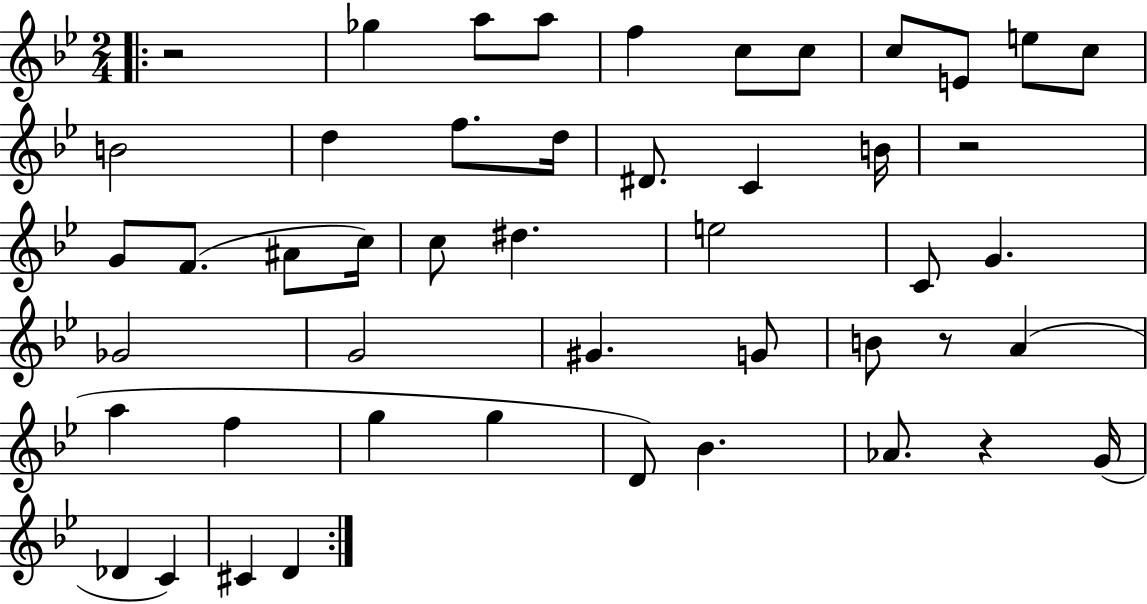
{
  \clef treble
  \numericTimeSignature
  \time 2/4
  \key bes \major
  \repeat volta 2 { \bar ".|:" r2 | ges''4 a''8 a''8 | f''4 c''8 c''8 | c''8 e'8 e''8 c''8 | \break b'2 | d''4 f''8. d''16 | dis'8. c'4 b'16 | r2 | \break g'8 f'8.( ais'8 c''16) | c''8 dis''4. | e''2 | c'8 g'4. | \break ges'2 | g'2 | gis'4. g'8 | b'8 r8 a'4( | \break a''4 f''4 | g''4 g''4 | d'8) bes'4. | aes'8. r4 g'16( | \break des'4 c'4) | cis'4 d'4 | }
}